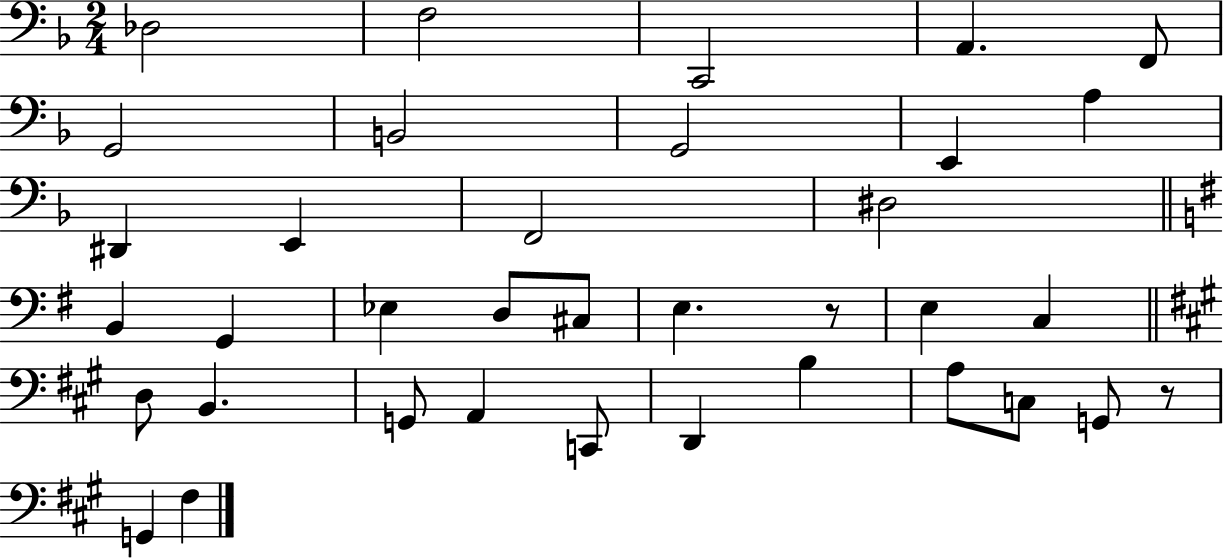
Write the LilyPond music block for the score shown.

{
  \clef bass
  \numericTimeSignature
  \time 2/4
  \key f \major
  des2 | f2 | c,2 | a,4. f,8 | \break g,2 | b,2 | g,2 | e,4 a4 | \break dis,4 e,4 | f,2 | dis2 | \bar "||" \break \key e \minor b,4 g,4 | ees4 d8 cis8 | e4. r8 | e4 c4 | \break \bar "||" \break \key a \major d8 b,4. | g,8 a,4 c,8 | d,4 b4 | a8 c8 g,8 r8 | \break g,4 fis4 | \bar "|."
}